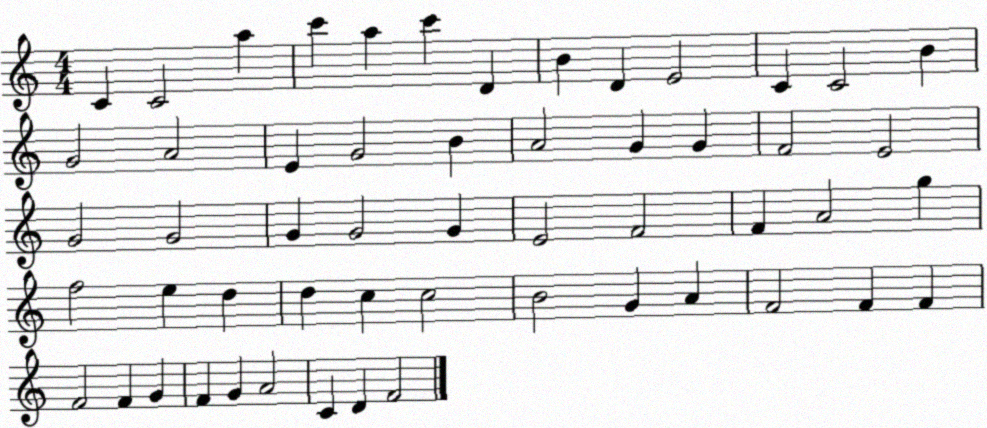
X:1
T:
M:4/4
L:1/8
K:C
C2 C4 a2 | c'2 a2 c'2 D2 | B2 D2 E4 | C2 C4 B2 |
G4 A4 | E2 G4 B2 | A4 G2 G2 | F4 E4 |
G4 G4 | G2 G4 G2 | E4 F4 | F2 A4 g2 |
f4 e2 d2 | d2 c2 c4 | B4 G2 A2 | F4 F2 F2 |
F4 F2 G2 | F2 G2 A4 | C2 D2 F4 |]